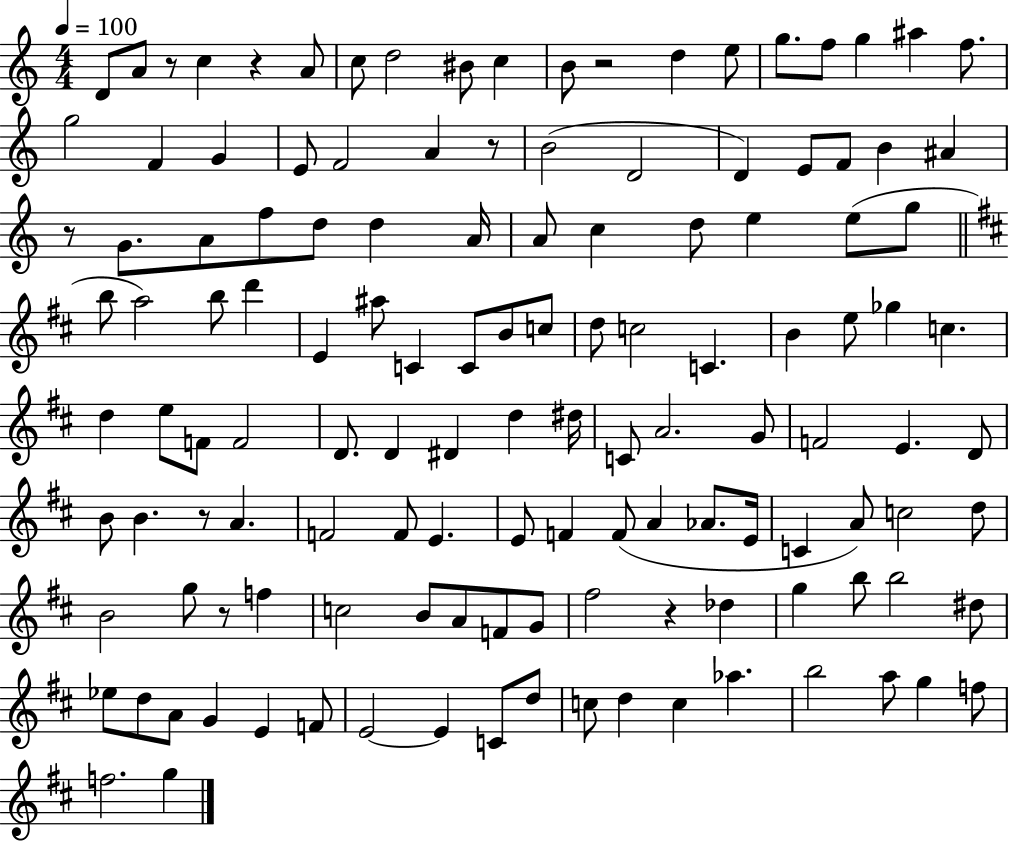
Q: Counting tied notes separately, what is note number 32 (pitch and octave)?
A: F5